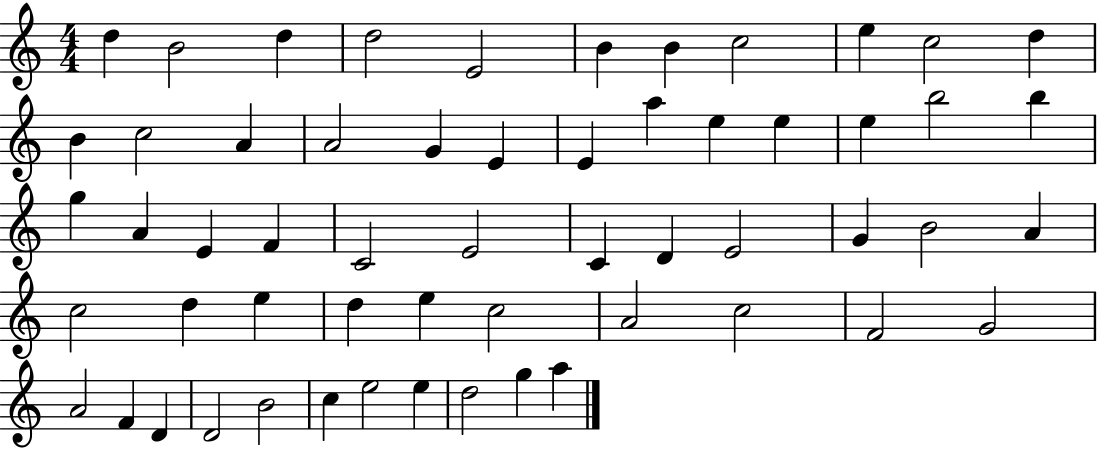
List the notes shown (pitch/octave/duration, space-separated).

D5/q B4/h D5/q D5/h E4/h B4/q B4/q C5/h E5/q C5/h D5/q B4/q C5/h A4/q A4/h G4/q E4/q E4/q A5/q E5/q E5/q E5/q B5/h B5/q G5/q A4/q E4/q F4/q C4/h E4/h C4/q D4/q E4/h G4/q B4/h A4/q C5/h D5/q E5/q D5/q E5/q C5/h A4/h C5/h F4/h G4/h A4/h F4/q D4/q D4/h B4/h C5/q E5/h E5/q D5/h G5/q A5/q